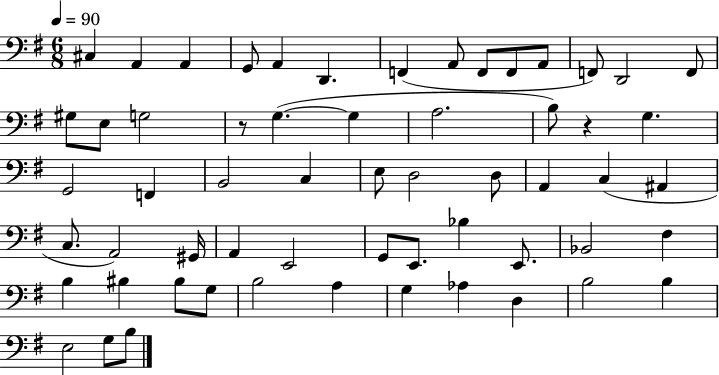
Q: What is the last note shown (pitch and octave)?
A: B3